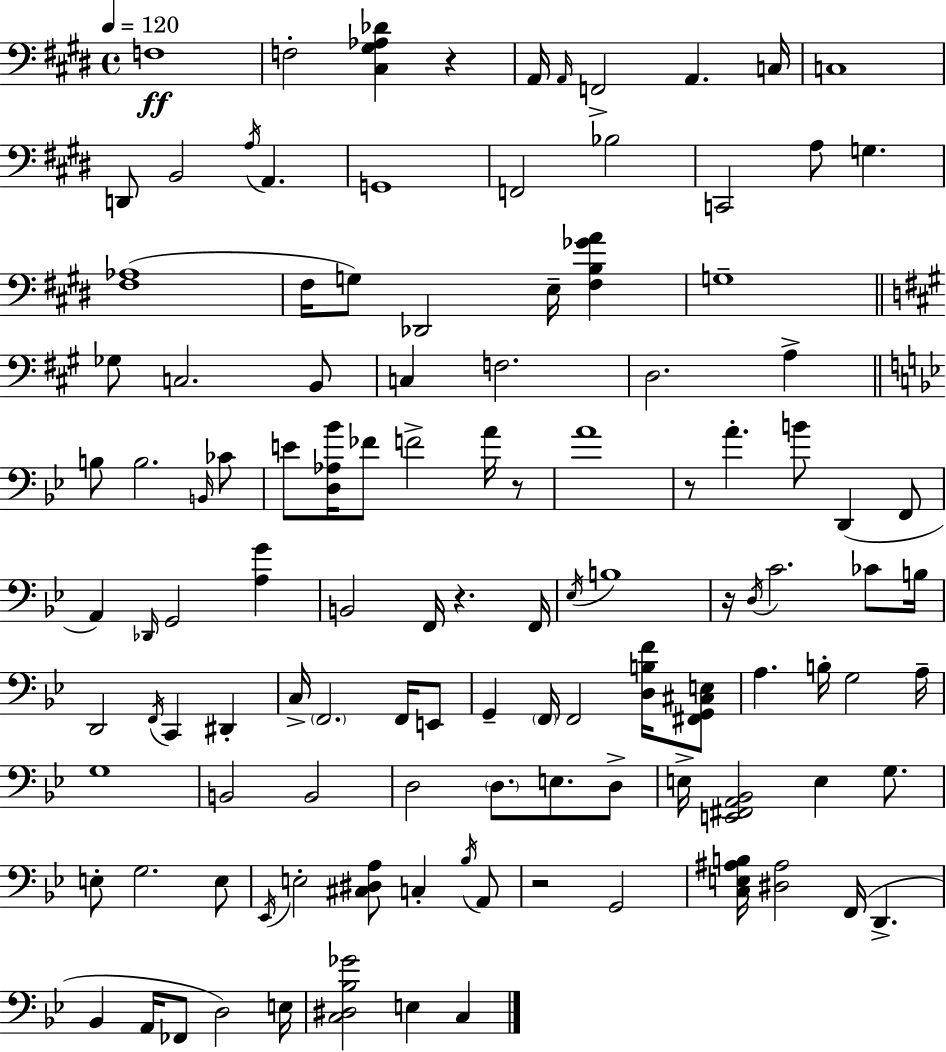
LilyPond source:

{
  \clef bass
  \time 4/4
  \defaultTimeSignature
  \key e \major
  \tempo 4 = 120
  f1\ff | f2-. <cis gis aes des'>4 r4 | a,16 \grace { a,16 } f,2-> a,4. c16 | c1 | \break d,8 b,2 \acciaccatura { a16 } a,4. | g,1 | f,2 bes2 | c,2 a8 g4. | \break <fis aes>1( | fis16 g8) des,2 e16-- <fis b ges' a'>4 | g1-- | \bar "||" \break \key a \major ges8 c2. b,8 | c4 f2. | d2. a4-> | \bar "||" \break \key bes \major b8 b2. \grace { b,16 } ces'8 | e'8 <d aes bes'>16 fes'8 f'2-> a'16 r8 | a'1 | r8 a'4.-. b'8 d,4( f,8 | \break a,4) \grace { des,16 } g,2 <a g'>4 | b,2 f,16 r4. f,16 | \acciaccatura { ees16 } b1 | r16 \acciaccatura { d16 } c'2. ces'8 b16 | \break d,2 \acciaccatura { f,16 } c,4 dis,4-. | c16-> \parenthesize f,2. f,16 e,8 | g,4-- \parenthesize f,16 f,2 <d b f'>16 <fis, g, cis e>8 | a4. b16-. g2 a16-- | \break g1 | b,2 b,2 | d2 \parenthesize d8. e8. d8-> | e16-> <e, fis, a, bes,>2 e4 g8. | \break e8-. g2. e8 | \acciaccatura { ees,16 } e2-. <cis dis a>8 c4-. \acciaccatura { bes16 } a,8 | r2 g,2 | <c e ais b>16 <dis ais>2 f,16( d,4.-> | \break bes,4 a,16 fes,8 d2) e16 | <c dis bes ges'>2 e4 c4 | \bar "|."
}